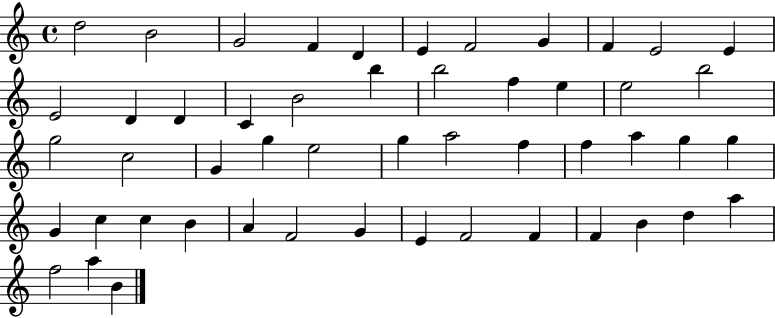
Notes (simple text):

D5/h B4/h G4/h F4/q D4/q E4/q F4/h G4/q F4/q E4/h E4/q E4/h D4/q D4/q C4/q B4/h B5/q B5/h F5/q E5/q E5/h B5/h G5/h C5/h G4/q G5/q E5/h G5/q A5/h F5/q F5/q A5/q G5/q G5/q G4/q C5/q C5/q B4/q A4/q F4/h G4/q E4/q F4/h F4/q F4/q B4/q D5/q A5/q F5/h A5/q B4/q